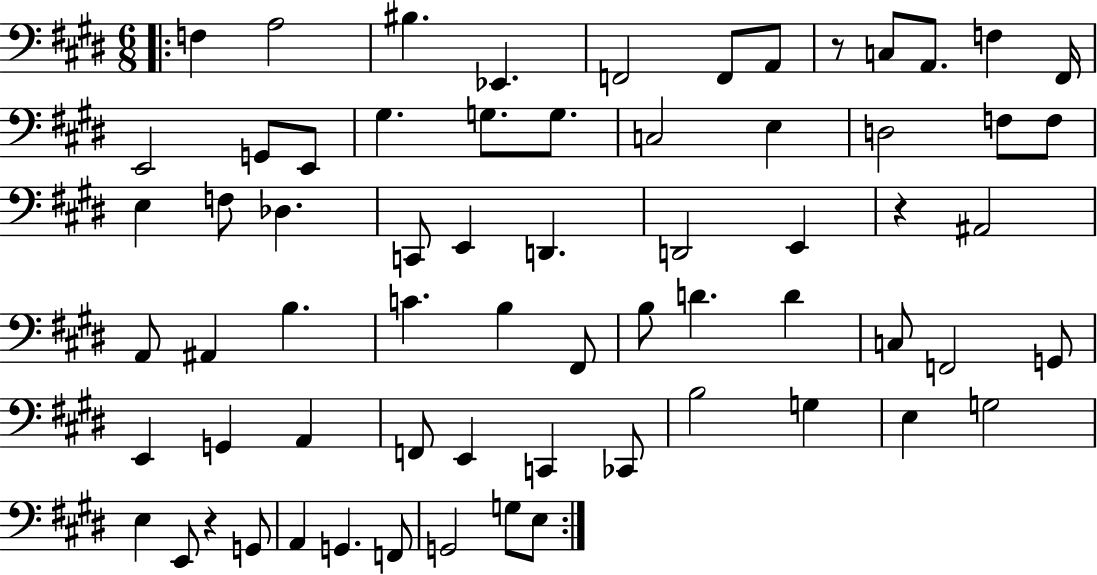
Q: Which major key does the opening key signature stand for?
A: E major